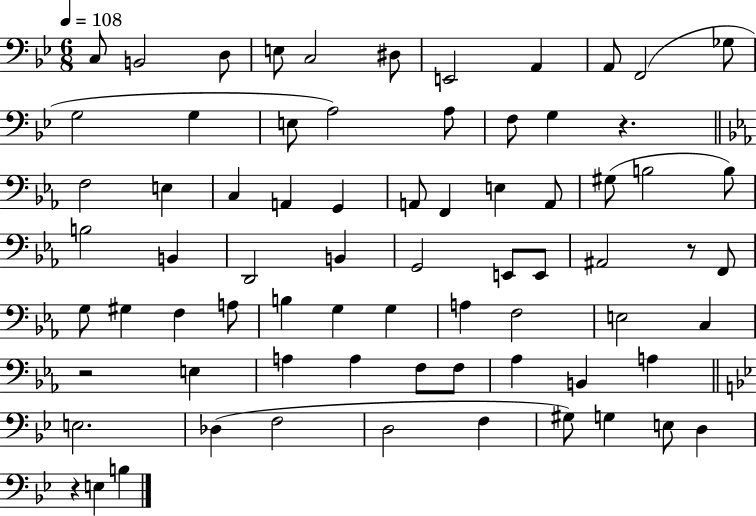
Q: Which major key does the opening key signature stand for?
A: Bb major